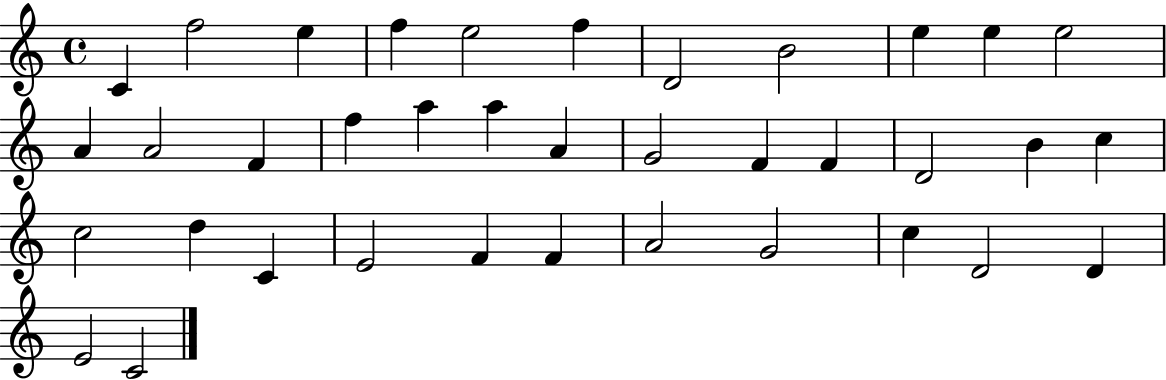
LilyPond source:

{
  \clef treble
  \time 4/4
  \defaultTimeSignature
  \key c \major
  c'4 f''2 e''4 | f''4 e''2 f''4 | d'2 b'2 | e''4 e''4 e''2 | \break a'4 a'2 f'4 | f''4 a''4 a''4 a'4 | g'2 f'4 f'4 | d'2 b'4 c''4 | \break c''2 d''4 c'4 | e'2 f'4 f'4 | a'2 g'2 | c''4 d'2 d'4 | \break e'2 c'2 | \bar "|."
}